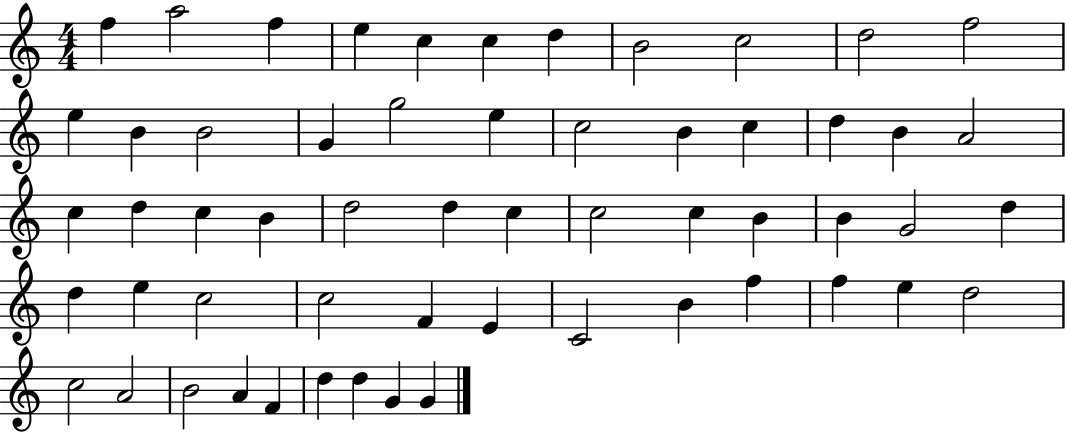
F5/q A5/h F5/q E5/q C5/q C5/q D5/q B4/h C5/h D5/h F5/h E5/q B4/q B4/h G4/q G5/h E5/q C5/h B4/q C5/q D5/q B4/q A4/h C5/q D5/q C5/q B4/q D5/h D5/q C5/q C5/h C5/q B4/q B4/q G4/h D5/q D5/q E5/q C5/h C5/h F4/q E4/q C4/h B4/q F5/q F5/q E5/q D5/h C5/h A4/h B4/h A4/q F4/q D5/q D5/q G4/q G4/q